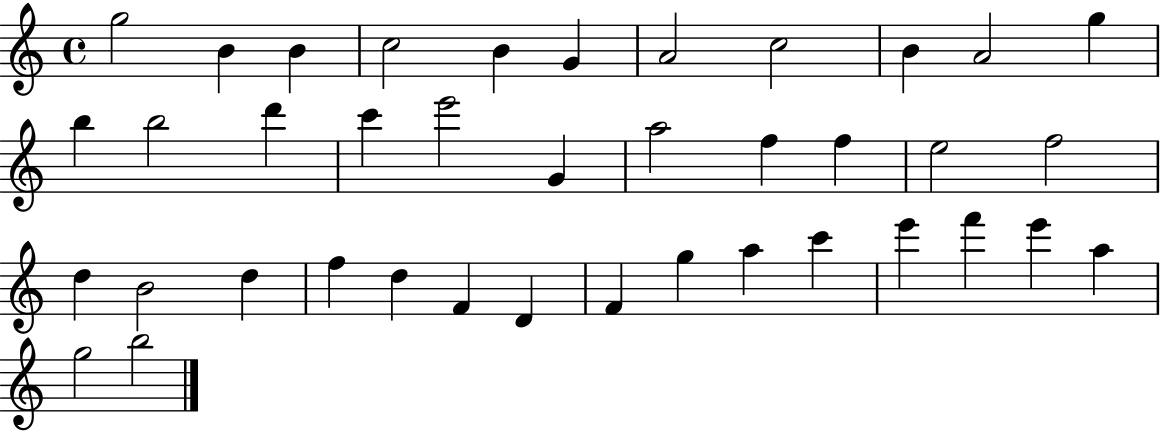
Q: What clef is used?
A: treble